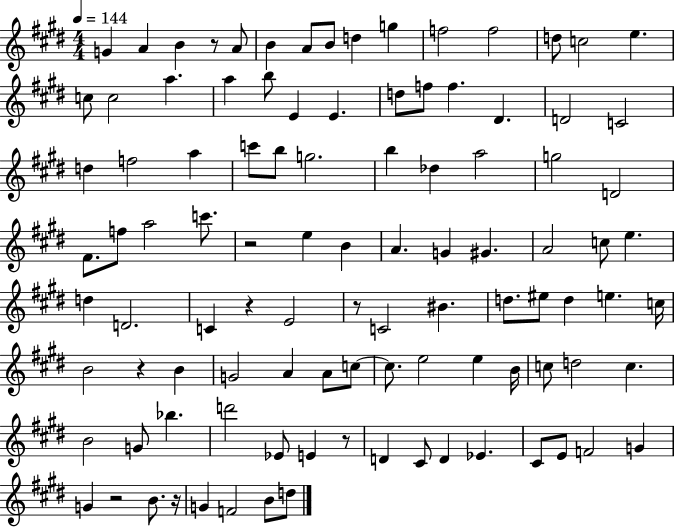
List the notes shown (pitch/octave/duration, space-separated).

G4/q A4/q B4/q R/e A4/e B4/q A4/e B4/e D5/q G5/q F5/h F5/h D5/e C5/h E5/q. C5/e C5/h A5/q. A5/q B5/e E4/q E4/q. D5/e F5/e F5/q. D#4/q. D4/h C4/h D5/q F5/h A5/q C6/e B5/e G5/h. B5/q Db5/q A5/h G5/h D4/h F#4/e. F5/e A5/h C6/e. R/h E5/q B4/q A4/q. G4/q G#4/q. A4/h C5/e E5/q. D5/q D4/h. C4/q R/q E4/h R/e C4/h B#4/q. D5/e. E#5/e D5/q E5/q. C5/s B4/h R/q B4/q G4/h A4/q A4/e C5/e C5/e. E5/h E5/q B4/s C5/e D5/h C5/q. B4/h G4/e Bb5/q. D6/h Eb4/e E4/q R/e D4/q C#4/e D4/q Eb4/q. C#4/e E4/e F4/h G4/q G4/q R/h B4/e. R/s G4/q F4/h B4/e D5/e